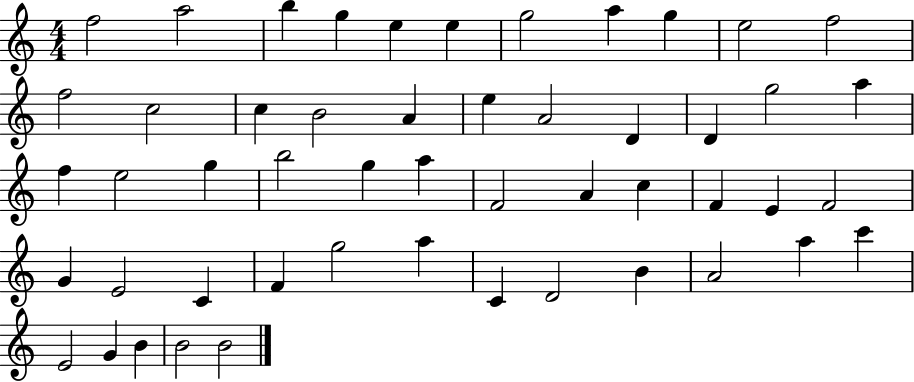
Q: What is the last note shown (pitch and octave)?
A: B4